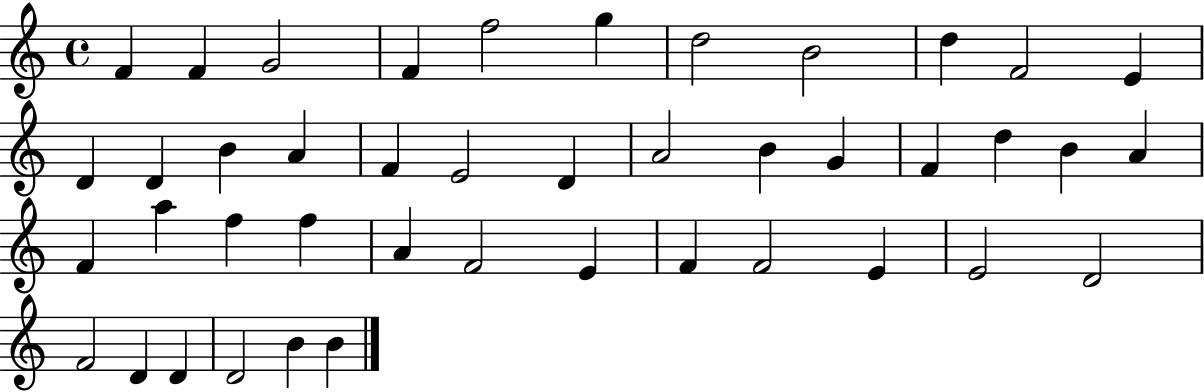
X:1
T:
M:C
L:1/8
K:C
F2 F2 G4 | F2 f4 g2 | d4 B4 | d2 F4 E2 |
D2 D2 B2 A2 | F2 E4 D2 | A4 B2 G2 | F2 d2 B2 A2 |
F2 a2 f2 f2 | A2 F4 E2 | F2 F4 E2 | E4 D4 |
F4 D2 D2 | D4 B2 B2 |]